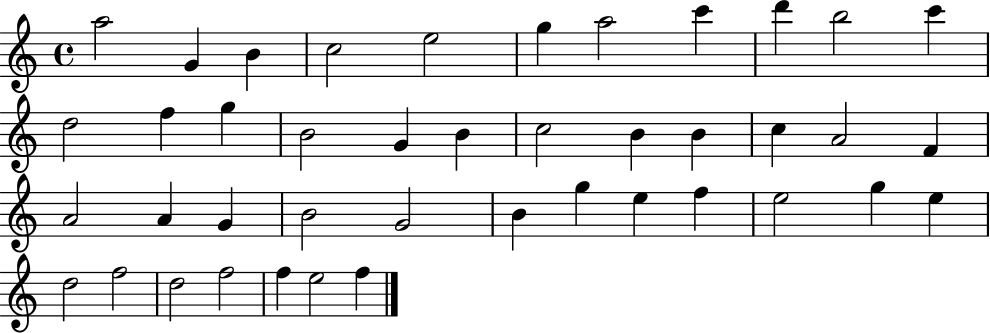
{
  \clef treble
  \time 4/4
  \defaultTimeSignature
  \key c \major
  a''2 g'4 b'4 | c''2 e''2 | g''4 a''2 c'''4 | d'''4 b''2 c'''4 | \break d''2 f''4 g''4 | b'2 g'4 b'4 | c''2 b'4 b'4 | c''4 a'2 f'4 | \break a'2 a'4 g'4 | b'2 g'2 | b'4 g''4 e''4 f''4 | e''2 g''4 e''4 | \break d''2 f''2 | d''2 f''2 | f''4 e''2 f''4 | \bar "|."
}